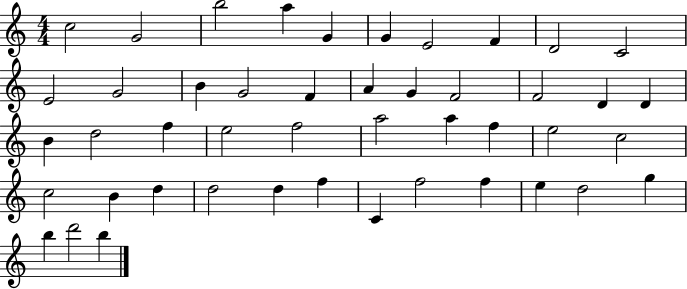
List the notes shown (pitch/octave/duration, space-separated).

C5/h G4/h B5/h A5/q G4/q G4/q E4/h F4/q D4/h C4/h E4/h G4/h B4/q G4/h F4/q A4/q G4/q F4/h F4/h D4/q D4/q B4/q D5/h F5/q E5/h F5/h A5/h A5/q F5/q E5/h C5/h C5/h B4/q D5/q D5/h D5/q F5/q C4/q F5/h F5/q E5/q D5/h G5/q B5/q D6/h B5/q